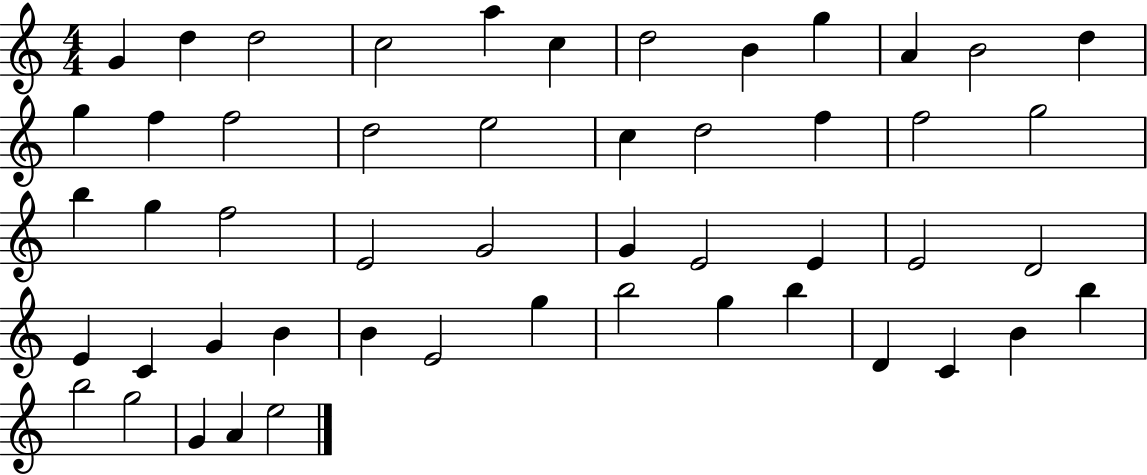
{
  \clef treble
  \numericTimeSignature
  \time 4/4
  \key c \major
  g'4 d''4 d''2 | c''2 a''4 c''4 | d''2 b'4 g''4 | a'4 b'2 d''4 | \break g''4 f''4 f''2 | d''2 e''2 | c''4 d''2 f''4 | f''2 g''2 | \break b''4 g''4 f''2 | e'2 g'2 | g'4 e'2 e'4 | e'2 d'2 | \break e'4 c'4 g'4 b'4 | b'4 e'2 g''4 | b''2 g''4 b''4 | d'4 c'4 b'4 b''4 | \break b''2 g''2 | g'4 a'4 e''2 | \bar "|."
}